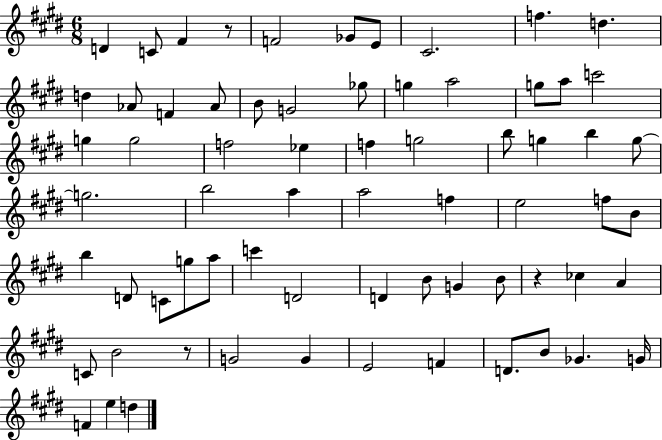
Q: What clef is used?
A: treble